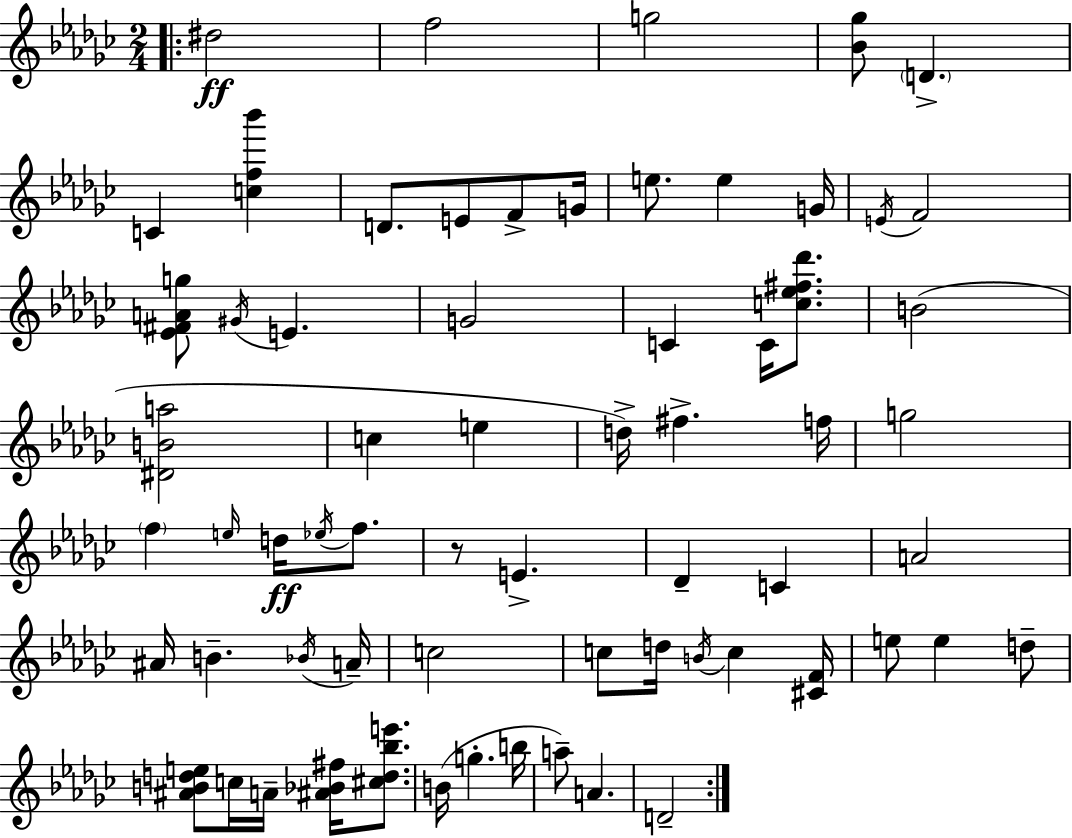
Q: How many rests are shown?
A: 1